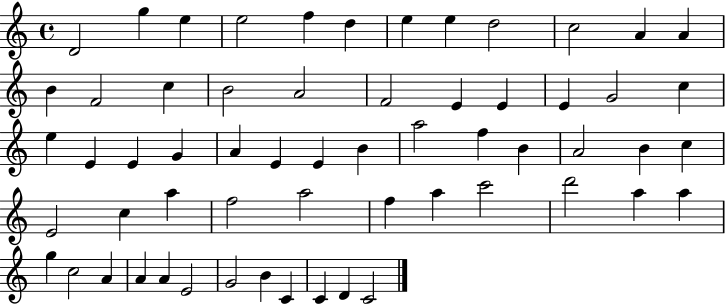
X:1
T:
M:C
L:1/8
K:C
D4 g2 e2 | e4 f2 d2 | e2 e2 d4 | c4 A2 A2 |
B2 F4 c2 | B4 A4 | F4 E2 E2 | E2 G4 c2 |
e2 E2 E2 G2 | A2 E2 E2 B2 | a4 f2 B2 | A4 B2 c2 |
E4 c2 a2 | f4 a4 | f2 a2 c'4 | d'4 a2 a2 |
g2 c4 A2 | A2 A2 E4 | G4 B2 C2 | C2 D2 C4 |]